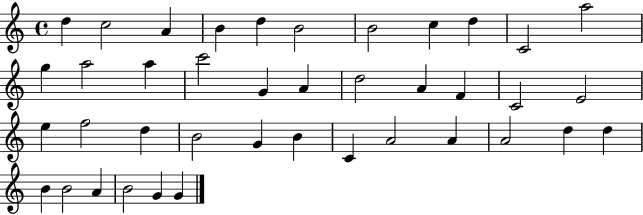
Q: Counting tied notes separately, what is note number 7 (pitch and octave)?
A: B4